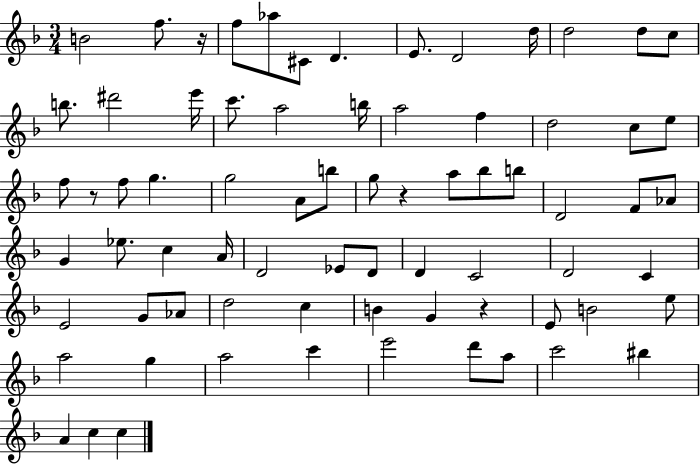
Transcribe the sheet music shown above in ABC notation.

X:1
T:
M:3/4
L:1/8
K:F
=B4 f3/2 z/2 | f _a ^C D3 | E3/2 D4 d/2 | d4 d c |
=b3/2 ^d'4 e'/2 | c'3/2 a4 =b/2 | a4 f2 | d4 c e |
f z f g3 | g4 A =b | g z2 a b =b | D4 F _A |
G2 _e3/2 c2 A/2 | D4 _E D | D2 C4 | D4 C2 |
E4 G _A | d4 c2 | =B2 G2 z2 | E =B4 e |
a4 g2 | a4 c'2 | e'4 d' a | c'4 ^b2 |
A2 c2 c2 |]